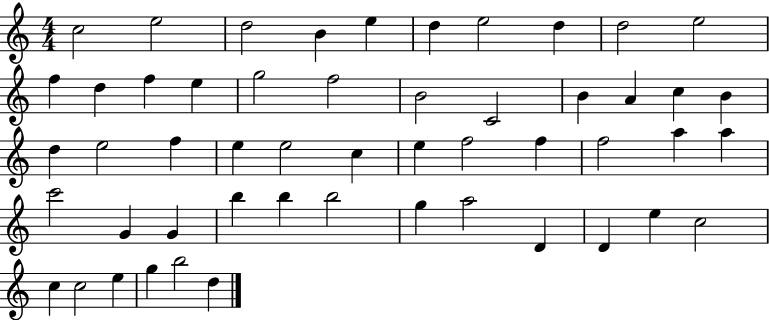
{
  \clef treble
  \numericTimeSignature
  \time 4/4
  \key c \major
  c''2 e''2 | d''2 b'4 e''4 | d''4 e''2 d''4 | d''2 e''2 | \break f''4 d''4 f''4 e''4 | g''2 f''2 | b'2 c'2 | b'4 a'4 c''4 b'4 | \break d''4 e''2 f''4 | e''4 e''2 c''4 | e''4 f''2 f''4 | f''2 a''4 a''4 | \break c'''2 g'4 g'4 | b''4 b''4 b''2 | g''4 a''2 d'4 | d'4 e''4 c''2 | \break c''4 c''2 e''4 | g''4 b''2 d''4 | \bar "|."
}